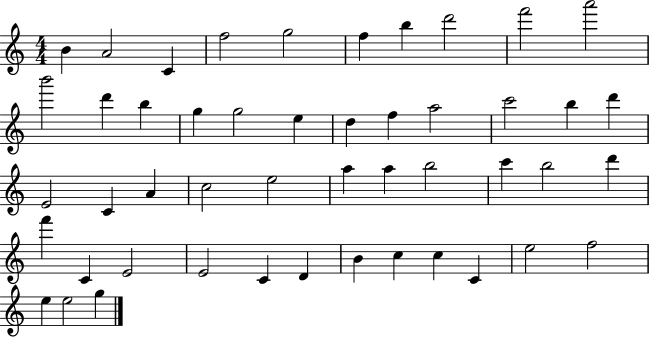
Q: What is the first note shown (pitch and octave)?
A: B4